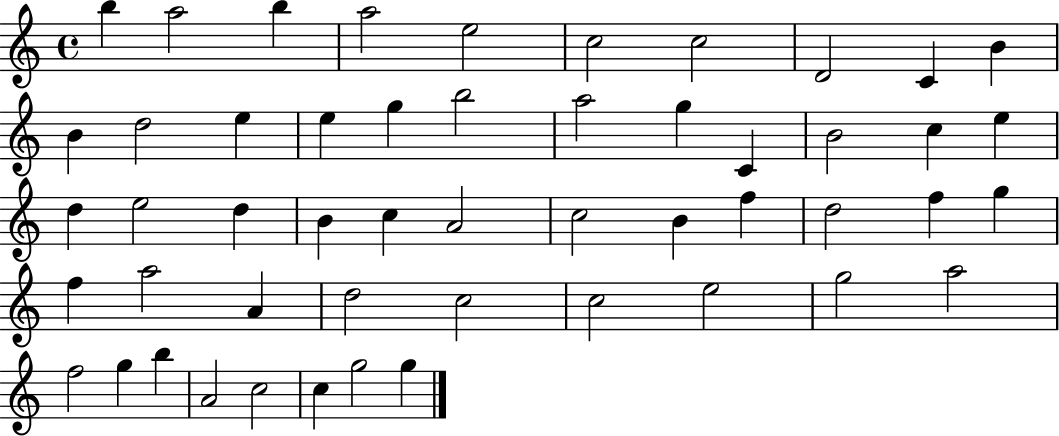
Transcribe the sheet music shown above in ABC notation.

X:1
T:
M:C
L:1/8
K:C
b2 a4 b2 | a4 e4 | c4 c4 | D4 C2 B2 |
B2 d4 e2 | e2 g2 b4 | a4 g2 C2 | B4 c2 e2 |
d2 e4 d2 | B2 c2 A4 | c4 B2 f2 | d4 f2 g2 |
f2 a4 A2 | d4 c4 | c4 e4 | g4 a4 |
f4 g2 b2 | A4 c4 | c2 g4 g2 |]